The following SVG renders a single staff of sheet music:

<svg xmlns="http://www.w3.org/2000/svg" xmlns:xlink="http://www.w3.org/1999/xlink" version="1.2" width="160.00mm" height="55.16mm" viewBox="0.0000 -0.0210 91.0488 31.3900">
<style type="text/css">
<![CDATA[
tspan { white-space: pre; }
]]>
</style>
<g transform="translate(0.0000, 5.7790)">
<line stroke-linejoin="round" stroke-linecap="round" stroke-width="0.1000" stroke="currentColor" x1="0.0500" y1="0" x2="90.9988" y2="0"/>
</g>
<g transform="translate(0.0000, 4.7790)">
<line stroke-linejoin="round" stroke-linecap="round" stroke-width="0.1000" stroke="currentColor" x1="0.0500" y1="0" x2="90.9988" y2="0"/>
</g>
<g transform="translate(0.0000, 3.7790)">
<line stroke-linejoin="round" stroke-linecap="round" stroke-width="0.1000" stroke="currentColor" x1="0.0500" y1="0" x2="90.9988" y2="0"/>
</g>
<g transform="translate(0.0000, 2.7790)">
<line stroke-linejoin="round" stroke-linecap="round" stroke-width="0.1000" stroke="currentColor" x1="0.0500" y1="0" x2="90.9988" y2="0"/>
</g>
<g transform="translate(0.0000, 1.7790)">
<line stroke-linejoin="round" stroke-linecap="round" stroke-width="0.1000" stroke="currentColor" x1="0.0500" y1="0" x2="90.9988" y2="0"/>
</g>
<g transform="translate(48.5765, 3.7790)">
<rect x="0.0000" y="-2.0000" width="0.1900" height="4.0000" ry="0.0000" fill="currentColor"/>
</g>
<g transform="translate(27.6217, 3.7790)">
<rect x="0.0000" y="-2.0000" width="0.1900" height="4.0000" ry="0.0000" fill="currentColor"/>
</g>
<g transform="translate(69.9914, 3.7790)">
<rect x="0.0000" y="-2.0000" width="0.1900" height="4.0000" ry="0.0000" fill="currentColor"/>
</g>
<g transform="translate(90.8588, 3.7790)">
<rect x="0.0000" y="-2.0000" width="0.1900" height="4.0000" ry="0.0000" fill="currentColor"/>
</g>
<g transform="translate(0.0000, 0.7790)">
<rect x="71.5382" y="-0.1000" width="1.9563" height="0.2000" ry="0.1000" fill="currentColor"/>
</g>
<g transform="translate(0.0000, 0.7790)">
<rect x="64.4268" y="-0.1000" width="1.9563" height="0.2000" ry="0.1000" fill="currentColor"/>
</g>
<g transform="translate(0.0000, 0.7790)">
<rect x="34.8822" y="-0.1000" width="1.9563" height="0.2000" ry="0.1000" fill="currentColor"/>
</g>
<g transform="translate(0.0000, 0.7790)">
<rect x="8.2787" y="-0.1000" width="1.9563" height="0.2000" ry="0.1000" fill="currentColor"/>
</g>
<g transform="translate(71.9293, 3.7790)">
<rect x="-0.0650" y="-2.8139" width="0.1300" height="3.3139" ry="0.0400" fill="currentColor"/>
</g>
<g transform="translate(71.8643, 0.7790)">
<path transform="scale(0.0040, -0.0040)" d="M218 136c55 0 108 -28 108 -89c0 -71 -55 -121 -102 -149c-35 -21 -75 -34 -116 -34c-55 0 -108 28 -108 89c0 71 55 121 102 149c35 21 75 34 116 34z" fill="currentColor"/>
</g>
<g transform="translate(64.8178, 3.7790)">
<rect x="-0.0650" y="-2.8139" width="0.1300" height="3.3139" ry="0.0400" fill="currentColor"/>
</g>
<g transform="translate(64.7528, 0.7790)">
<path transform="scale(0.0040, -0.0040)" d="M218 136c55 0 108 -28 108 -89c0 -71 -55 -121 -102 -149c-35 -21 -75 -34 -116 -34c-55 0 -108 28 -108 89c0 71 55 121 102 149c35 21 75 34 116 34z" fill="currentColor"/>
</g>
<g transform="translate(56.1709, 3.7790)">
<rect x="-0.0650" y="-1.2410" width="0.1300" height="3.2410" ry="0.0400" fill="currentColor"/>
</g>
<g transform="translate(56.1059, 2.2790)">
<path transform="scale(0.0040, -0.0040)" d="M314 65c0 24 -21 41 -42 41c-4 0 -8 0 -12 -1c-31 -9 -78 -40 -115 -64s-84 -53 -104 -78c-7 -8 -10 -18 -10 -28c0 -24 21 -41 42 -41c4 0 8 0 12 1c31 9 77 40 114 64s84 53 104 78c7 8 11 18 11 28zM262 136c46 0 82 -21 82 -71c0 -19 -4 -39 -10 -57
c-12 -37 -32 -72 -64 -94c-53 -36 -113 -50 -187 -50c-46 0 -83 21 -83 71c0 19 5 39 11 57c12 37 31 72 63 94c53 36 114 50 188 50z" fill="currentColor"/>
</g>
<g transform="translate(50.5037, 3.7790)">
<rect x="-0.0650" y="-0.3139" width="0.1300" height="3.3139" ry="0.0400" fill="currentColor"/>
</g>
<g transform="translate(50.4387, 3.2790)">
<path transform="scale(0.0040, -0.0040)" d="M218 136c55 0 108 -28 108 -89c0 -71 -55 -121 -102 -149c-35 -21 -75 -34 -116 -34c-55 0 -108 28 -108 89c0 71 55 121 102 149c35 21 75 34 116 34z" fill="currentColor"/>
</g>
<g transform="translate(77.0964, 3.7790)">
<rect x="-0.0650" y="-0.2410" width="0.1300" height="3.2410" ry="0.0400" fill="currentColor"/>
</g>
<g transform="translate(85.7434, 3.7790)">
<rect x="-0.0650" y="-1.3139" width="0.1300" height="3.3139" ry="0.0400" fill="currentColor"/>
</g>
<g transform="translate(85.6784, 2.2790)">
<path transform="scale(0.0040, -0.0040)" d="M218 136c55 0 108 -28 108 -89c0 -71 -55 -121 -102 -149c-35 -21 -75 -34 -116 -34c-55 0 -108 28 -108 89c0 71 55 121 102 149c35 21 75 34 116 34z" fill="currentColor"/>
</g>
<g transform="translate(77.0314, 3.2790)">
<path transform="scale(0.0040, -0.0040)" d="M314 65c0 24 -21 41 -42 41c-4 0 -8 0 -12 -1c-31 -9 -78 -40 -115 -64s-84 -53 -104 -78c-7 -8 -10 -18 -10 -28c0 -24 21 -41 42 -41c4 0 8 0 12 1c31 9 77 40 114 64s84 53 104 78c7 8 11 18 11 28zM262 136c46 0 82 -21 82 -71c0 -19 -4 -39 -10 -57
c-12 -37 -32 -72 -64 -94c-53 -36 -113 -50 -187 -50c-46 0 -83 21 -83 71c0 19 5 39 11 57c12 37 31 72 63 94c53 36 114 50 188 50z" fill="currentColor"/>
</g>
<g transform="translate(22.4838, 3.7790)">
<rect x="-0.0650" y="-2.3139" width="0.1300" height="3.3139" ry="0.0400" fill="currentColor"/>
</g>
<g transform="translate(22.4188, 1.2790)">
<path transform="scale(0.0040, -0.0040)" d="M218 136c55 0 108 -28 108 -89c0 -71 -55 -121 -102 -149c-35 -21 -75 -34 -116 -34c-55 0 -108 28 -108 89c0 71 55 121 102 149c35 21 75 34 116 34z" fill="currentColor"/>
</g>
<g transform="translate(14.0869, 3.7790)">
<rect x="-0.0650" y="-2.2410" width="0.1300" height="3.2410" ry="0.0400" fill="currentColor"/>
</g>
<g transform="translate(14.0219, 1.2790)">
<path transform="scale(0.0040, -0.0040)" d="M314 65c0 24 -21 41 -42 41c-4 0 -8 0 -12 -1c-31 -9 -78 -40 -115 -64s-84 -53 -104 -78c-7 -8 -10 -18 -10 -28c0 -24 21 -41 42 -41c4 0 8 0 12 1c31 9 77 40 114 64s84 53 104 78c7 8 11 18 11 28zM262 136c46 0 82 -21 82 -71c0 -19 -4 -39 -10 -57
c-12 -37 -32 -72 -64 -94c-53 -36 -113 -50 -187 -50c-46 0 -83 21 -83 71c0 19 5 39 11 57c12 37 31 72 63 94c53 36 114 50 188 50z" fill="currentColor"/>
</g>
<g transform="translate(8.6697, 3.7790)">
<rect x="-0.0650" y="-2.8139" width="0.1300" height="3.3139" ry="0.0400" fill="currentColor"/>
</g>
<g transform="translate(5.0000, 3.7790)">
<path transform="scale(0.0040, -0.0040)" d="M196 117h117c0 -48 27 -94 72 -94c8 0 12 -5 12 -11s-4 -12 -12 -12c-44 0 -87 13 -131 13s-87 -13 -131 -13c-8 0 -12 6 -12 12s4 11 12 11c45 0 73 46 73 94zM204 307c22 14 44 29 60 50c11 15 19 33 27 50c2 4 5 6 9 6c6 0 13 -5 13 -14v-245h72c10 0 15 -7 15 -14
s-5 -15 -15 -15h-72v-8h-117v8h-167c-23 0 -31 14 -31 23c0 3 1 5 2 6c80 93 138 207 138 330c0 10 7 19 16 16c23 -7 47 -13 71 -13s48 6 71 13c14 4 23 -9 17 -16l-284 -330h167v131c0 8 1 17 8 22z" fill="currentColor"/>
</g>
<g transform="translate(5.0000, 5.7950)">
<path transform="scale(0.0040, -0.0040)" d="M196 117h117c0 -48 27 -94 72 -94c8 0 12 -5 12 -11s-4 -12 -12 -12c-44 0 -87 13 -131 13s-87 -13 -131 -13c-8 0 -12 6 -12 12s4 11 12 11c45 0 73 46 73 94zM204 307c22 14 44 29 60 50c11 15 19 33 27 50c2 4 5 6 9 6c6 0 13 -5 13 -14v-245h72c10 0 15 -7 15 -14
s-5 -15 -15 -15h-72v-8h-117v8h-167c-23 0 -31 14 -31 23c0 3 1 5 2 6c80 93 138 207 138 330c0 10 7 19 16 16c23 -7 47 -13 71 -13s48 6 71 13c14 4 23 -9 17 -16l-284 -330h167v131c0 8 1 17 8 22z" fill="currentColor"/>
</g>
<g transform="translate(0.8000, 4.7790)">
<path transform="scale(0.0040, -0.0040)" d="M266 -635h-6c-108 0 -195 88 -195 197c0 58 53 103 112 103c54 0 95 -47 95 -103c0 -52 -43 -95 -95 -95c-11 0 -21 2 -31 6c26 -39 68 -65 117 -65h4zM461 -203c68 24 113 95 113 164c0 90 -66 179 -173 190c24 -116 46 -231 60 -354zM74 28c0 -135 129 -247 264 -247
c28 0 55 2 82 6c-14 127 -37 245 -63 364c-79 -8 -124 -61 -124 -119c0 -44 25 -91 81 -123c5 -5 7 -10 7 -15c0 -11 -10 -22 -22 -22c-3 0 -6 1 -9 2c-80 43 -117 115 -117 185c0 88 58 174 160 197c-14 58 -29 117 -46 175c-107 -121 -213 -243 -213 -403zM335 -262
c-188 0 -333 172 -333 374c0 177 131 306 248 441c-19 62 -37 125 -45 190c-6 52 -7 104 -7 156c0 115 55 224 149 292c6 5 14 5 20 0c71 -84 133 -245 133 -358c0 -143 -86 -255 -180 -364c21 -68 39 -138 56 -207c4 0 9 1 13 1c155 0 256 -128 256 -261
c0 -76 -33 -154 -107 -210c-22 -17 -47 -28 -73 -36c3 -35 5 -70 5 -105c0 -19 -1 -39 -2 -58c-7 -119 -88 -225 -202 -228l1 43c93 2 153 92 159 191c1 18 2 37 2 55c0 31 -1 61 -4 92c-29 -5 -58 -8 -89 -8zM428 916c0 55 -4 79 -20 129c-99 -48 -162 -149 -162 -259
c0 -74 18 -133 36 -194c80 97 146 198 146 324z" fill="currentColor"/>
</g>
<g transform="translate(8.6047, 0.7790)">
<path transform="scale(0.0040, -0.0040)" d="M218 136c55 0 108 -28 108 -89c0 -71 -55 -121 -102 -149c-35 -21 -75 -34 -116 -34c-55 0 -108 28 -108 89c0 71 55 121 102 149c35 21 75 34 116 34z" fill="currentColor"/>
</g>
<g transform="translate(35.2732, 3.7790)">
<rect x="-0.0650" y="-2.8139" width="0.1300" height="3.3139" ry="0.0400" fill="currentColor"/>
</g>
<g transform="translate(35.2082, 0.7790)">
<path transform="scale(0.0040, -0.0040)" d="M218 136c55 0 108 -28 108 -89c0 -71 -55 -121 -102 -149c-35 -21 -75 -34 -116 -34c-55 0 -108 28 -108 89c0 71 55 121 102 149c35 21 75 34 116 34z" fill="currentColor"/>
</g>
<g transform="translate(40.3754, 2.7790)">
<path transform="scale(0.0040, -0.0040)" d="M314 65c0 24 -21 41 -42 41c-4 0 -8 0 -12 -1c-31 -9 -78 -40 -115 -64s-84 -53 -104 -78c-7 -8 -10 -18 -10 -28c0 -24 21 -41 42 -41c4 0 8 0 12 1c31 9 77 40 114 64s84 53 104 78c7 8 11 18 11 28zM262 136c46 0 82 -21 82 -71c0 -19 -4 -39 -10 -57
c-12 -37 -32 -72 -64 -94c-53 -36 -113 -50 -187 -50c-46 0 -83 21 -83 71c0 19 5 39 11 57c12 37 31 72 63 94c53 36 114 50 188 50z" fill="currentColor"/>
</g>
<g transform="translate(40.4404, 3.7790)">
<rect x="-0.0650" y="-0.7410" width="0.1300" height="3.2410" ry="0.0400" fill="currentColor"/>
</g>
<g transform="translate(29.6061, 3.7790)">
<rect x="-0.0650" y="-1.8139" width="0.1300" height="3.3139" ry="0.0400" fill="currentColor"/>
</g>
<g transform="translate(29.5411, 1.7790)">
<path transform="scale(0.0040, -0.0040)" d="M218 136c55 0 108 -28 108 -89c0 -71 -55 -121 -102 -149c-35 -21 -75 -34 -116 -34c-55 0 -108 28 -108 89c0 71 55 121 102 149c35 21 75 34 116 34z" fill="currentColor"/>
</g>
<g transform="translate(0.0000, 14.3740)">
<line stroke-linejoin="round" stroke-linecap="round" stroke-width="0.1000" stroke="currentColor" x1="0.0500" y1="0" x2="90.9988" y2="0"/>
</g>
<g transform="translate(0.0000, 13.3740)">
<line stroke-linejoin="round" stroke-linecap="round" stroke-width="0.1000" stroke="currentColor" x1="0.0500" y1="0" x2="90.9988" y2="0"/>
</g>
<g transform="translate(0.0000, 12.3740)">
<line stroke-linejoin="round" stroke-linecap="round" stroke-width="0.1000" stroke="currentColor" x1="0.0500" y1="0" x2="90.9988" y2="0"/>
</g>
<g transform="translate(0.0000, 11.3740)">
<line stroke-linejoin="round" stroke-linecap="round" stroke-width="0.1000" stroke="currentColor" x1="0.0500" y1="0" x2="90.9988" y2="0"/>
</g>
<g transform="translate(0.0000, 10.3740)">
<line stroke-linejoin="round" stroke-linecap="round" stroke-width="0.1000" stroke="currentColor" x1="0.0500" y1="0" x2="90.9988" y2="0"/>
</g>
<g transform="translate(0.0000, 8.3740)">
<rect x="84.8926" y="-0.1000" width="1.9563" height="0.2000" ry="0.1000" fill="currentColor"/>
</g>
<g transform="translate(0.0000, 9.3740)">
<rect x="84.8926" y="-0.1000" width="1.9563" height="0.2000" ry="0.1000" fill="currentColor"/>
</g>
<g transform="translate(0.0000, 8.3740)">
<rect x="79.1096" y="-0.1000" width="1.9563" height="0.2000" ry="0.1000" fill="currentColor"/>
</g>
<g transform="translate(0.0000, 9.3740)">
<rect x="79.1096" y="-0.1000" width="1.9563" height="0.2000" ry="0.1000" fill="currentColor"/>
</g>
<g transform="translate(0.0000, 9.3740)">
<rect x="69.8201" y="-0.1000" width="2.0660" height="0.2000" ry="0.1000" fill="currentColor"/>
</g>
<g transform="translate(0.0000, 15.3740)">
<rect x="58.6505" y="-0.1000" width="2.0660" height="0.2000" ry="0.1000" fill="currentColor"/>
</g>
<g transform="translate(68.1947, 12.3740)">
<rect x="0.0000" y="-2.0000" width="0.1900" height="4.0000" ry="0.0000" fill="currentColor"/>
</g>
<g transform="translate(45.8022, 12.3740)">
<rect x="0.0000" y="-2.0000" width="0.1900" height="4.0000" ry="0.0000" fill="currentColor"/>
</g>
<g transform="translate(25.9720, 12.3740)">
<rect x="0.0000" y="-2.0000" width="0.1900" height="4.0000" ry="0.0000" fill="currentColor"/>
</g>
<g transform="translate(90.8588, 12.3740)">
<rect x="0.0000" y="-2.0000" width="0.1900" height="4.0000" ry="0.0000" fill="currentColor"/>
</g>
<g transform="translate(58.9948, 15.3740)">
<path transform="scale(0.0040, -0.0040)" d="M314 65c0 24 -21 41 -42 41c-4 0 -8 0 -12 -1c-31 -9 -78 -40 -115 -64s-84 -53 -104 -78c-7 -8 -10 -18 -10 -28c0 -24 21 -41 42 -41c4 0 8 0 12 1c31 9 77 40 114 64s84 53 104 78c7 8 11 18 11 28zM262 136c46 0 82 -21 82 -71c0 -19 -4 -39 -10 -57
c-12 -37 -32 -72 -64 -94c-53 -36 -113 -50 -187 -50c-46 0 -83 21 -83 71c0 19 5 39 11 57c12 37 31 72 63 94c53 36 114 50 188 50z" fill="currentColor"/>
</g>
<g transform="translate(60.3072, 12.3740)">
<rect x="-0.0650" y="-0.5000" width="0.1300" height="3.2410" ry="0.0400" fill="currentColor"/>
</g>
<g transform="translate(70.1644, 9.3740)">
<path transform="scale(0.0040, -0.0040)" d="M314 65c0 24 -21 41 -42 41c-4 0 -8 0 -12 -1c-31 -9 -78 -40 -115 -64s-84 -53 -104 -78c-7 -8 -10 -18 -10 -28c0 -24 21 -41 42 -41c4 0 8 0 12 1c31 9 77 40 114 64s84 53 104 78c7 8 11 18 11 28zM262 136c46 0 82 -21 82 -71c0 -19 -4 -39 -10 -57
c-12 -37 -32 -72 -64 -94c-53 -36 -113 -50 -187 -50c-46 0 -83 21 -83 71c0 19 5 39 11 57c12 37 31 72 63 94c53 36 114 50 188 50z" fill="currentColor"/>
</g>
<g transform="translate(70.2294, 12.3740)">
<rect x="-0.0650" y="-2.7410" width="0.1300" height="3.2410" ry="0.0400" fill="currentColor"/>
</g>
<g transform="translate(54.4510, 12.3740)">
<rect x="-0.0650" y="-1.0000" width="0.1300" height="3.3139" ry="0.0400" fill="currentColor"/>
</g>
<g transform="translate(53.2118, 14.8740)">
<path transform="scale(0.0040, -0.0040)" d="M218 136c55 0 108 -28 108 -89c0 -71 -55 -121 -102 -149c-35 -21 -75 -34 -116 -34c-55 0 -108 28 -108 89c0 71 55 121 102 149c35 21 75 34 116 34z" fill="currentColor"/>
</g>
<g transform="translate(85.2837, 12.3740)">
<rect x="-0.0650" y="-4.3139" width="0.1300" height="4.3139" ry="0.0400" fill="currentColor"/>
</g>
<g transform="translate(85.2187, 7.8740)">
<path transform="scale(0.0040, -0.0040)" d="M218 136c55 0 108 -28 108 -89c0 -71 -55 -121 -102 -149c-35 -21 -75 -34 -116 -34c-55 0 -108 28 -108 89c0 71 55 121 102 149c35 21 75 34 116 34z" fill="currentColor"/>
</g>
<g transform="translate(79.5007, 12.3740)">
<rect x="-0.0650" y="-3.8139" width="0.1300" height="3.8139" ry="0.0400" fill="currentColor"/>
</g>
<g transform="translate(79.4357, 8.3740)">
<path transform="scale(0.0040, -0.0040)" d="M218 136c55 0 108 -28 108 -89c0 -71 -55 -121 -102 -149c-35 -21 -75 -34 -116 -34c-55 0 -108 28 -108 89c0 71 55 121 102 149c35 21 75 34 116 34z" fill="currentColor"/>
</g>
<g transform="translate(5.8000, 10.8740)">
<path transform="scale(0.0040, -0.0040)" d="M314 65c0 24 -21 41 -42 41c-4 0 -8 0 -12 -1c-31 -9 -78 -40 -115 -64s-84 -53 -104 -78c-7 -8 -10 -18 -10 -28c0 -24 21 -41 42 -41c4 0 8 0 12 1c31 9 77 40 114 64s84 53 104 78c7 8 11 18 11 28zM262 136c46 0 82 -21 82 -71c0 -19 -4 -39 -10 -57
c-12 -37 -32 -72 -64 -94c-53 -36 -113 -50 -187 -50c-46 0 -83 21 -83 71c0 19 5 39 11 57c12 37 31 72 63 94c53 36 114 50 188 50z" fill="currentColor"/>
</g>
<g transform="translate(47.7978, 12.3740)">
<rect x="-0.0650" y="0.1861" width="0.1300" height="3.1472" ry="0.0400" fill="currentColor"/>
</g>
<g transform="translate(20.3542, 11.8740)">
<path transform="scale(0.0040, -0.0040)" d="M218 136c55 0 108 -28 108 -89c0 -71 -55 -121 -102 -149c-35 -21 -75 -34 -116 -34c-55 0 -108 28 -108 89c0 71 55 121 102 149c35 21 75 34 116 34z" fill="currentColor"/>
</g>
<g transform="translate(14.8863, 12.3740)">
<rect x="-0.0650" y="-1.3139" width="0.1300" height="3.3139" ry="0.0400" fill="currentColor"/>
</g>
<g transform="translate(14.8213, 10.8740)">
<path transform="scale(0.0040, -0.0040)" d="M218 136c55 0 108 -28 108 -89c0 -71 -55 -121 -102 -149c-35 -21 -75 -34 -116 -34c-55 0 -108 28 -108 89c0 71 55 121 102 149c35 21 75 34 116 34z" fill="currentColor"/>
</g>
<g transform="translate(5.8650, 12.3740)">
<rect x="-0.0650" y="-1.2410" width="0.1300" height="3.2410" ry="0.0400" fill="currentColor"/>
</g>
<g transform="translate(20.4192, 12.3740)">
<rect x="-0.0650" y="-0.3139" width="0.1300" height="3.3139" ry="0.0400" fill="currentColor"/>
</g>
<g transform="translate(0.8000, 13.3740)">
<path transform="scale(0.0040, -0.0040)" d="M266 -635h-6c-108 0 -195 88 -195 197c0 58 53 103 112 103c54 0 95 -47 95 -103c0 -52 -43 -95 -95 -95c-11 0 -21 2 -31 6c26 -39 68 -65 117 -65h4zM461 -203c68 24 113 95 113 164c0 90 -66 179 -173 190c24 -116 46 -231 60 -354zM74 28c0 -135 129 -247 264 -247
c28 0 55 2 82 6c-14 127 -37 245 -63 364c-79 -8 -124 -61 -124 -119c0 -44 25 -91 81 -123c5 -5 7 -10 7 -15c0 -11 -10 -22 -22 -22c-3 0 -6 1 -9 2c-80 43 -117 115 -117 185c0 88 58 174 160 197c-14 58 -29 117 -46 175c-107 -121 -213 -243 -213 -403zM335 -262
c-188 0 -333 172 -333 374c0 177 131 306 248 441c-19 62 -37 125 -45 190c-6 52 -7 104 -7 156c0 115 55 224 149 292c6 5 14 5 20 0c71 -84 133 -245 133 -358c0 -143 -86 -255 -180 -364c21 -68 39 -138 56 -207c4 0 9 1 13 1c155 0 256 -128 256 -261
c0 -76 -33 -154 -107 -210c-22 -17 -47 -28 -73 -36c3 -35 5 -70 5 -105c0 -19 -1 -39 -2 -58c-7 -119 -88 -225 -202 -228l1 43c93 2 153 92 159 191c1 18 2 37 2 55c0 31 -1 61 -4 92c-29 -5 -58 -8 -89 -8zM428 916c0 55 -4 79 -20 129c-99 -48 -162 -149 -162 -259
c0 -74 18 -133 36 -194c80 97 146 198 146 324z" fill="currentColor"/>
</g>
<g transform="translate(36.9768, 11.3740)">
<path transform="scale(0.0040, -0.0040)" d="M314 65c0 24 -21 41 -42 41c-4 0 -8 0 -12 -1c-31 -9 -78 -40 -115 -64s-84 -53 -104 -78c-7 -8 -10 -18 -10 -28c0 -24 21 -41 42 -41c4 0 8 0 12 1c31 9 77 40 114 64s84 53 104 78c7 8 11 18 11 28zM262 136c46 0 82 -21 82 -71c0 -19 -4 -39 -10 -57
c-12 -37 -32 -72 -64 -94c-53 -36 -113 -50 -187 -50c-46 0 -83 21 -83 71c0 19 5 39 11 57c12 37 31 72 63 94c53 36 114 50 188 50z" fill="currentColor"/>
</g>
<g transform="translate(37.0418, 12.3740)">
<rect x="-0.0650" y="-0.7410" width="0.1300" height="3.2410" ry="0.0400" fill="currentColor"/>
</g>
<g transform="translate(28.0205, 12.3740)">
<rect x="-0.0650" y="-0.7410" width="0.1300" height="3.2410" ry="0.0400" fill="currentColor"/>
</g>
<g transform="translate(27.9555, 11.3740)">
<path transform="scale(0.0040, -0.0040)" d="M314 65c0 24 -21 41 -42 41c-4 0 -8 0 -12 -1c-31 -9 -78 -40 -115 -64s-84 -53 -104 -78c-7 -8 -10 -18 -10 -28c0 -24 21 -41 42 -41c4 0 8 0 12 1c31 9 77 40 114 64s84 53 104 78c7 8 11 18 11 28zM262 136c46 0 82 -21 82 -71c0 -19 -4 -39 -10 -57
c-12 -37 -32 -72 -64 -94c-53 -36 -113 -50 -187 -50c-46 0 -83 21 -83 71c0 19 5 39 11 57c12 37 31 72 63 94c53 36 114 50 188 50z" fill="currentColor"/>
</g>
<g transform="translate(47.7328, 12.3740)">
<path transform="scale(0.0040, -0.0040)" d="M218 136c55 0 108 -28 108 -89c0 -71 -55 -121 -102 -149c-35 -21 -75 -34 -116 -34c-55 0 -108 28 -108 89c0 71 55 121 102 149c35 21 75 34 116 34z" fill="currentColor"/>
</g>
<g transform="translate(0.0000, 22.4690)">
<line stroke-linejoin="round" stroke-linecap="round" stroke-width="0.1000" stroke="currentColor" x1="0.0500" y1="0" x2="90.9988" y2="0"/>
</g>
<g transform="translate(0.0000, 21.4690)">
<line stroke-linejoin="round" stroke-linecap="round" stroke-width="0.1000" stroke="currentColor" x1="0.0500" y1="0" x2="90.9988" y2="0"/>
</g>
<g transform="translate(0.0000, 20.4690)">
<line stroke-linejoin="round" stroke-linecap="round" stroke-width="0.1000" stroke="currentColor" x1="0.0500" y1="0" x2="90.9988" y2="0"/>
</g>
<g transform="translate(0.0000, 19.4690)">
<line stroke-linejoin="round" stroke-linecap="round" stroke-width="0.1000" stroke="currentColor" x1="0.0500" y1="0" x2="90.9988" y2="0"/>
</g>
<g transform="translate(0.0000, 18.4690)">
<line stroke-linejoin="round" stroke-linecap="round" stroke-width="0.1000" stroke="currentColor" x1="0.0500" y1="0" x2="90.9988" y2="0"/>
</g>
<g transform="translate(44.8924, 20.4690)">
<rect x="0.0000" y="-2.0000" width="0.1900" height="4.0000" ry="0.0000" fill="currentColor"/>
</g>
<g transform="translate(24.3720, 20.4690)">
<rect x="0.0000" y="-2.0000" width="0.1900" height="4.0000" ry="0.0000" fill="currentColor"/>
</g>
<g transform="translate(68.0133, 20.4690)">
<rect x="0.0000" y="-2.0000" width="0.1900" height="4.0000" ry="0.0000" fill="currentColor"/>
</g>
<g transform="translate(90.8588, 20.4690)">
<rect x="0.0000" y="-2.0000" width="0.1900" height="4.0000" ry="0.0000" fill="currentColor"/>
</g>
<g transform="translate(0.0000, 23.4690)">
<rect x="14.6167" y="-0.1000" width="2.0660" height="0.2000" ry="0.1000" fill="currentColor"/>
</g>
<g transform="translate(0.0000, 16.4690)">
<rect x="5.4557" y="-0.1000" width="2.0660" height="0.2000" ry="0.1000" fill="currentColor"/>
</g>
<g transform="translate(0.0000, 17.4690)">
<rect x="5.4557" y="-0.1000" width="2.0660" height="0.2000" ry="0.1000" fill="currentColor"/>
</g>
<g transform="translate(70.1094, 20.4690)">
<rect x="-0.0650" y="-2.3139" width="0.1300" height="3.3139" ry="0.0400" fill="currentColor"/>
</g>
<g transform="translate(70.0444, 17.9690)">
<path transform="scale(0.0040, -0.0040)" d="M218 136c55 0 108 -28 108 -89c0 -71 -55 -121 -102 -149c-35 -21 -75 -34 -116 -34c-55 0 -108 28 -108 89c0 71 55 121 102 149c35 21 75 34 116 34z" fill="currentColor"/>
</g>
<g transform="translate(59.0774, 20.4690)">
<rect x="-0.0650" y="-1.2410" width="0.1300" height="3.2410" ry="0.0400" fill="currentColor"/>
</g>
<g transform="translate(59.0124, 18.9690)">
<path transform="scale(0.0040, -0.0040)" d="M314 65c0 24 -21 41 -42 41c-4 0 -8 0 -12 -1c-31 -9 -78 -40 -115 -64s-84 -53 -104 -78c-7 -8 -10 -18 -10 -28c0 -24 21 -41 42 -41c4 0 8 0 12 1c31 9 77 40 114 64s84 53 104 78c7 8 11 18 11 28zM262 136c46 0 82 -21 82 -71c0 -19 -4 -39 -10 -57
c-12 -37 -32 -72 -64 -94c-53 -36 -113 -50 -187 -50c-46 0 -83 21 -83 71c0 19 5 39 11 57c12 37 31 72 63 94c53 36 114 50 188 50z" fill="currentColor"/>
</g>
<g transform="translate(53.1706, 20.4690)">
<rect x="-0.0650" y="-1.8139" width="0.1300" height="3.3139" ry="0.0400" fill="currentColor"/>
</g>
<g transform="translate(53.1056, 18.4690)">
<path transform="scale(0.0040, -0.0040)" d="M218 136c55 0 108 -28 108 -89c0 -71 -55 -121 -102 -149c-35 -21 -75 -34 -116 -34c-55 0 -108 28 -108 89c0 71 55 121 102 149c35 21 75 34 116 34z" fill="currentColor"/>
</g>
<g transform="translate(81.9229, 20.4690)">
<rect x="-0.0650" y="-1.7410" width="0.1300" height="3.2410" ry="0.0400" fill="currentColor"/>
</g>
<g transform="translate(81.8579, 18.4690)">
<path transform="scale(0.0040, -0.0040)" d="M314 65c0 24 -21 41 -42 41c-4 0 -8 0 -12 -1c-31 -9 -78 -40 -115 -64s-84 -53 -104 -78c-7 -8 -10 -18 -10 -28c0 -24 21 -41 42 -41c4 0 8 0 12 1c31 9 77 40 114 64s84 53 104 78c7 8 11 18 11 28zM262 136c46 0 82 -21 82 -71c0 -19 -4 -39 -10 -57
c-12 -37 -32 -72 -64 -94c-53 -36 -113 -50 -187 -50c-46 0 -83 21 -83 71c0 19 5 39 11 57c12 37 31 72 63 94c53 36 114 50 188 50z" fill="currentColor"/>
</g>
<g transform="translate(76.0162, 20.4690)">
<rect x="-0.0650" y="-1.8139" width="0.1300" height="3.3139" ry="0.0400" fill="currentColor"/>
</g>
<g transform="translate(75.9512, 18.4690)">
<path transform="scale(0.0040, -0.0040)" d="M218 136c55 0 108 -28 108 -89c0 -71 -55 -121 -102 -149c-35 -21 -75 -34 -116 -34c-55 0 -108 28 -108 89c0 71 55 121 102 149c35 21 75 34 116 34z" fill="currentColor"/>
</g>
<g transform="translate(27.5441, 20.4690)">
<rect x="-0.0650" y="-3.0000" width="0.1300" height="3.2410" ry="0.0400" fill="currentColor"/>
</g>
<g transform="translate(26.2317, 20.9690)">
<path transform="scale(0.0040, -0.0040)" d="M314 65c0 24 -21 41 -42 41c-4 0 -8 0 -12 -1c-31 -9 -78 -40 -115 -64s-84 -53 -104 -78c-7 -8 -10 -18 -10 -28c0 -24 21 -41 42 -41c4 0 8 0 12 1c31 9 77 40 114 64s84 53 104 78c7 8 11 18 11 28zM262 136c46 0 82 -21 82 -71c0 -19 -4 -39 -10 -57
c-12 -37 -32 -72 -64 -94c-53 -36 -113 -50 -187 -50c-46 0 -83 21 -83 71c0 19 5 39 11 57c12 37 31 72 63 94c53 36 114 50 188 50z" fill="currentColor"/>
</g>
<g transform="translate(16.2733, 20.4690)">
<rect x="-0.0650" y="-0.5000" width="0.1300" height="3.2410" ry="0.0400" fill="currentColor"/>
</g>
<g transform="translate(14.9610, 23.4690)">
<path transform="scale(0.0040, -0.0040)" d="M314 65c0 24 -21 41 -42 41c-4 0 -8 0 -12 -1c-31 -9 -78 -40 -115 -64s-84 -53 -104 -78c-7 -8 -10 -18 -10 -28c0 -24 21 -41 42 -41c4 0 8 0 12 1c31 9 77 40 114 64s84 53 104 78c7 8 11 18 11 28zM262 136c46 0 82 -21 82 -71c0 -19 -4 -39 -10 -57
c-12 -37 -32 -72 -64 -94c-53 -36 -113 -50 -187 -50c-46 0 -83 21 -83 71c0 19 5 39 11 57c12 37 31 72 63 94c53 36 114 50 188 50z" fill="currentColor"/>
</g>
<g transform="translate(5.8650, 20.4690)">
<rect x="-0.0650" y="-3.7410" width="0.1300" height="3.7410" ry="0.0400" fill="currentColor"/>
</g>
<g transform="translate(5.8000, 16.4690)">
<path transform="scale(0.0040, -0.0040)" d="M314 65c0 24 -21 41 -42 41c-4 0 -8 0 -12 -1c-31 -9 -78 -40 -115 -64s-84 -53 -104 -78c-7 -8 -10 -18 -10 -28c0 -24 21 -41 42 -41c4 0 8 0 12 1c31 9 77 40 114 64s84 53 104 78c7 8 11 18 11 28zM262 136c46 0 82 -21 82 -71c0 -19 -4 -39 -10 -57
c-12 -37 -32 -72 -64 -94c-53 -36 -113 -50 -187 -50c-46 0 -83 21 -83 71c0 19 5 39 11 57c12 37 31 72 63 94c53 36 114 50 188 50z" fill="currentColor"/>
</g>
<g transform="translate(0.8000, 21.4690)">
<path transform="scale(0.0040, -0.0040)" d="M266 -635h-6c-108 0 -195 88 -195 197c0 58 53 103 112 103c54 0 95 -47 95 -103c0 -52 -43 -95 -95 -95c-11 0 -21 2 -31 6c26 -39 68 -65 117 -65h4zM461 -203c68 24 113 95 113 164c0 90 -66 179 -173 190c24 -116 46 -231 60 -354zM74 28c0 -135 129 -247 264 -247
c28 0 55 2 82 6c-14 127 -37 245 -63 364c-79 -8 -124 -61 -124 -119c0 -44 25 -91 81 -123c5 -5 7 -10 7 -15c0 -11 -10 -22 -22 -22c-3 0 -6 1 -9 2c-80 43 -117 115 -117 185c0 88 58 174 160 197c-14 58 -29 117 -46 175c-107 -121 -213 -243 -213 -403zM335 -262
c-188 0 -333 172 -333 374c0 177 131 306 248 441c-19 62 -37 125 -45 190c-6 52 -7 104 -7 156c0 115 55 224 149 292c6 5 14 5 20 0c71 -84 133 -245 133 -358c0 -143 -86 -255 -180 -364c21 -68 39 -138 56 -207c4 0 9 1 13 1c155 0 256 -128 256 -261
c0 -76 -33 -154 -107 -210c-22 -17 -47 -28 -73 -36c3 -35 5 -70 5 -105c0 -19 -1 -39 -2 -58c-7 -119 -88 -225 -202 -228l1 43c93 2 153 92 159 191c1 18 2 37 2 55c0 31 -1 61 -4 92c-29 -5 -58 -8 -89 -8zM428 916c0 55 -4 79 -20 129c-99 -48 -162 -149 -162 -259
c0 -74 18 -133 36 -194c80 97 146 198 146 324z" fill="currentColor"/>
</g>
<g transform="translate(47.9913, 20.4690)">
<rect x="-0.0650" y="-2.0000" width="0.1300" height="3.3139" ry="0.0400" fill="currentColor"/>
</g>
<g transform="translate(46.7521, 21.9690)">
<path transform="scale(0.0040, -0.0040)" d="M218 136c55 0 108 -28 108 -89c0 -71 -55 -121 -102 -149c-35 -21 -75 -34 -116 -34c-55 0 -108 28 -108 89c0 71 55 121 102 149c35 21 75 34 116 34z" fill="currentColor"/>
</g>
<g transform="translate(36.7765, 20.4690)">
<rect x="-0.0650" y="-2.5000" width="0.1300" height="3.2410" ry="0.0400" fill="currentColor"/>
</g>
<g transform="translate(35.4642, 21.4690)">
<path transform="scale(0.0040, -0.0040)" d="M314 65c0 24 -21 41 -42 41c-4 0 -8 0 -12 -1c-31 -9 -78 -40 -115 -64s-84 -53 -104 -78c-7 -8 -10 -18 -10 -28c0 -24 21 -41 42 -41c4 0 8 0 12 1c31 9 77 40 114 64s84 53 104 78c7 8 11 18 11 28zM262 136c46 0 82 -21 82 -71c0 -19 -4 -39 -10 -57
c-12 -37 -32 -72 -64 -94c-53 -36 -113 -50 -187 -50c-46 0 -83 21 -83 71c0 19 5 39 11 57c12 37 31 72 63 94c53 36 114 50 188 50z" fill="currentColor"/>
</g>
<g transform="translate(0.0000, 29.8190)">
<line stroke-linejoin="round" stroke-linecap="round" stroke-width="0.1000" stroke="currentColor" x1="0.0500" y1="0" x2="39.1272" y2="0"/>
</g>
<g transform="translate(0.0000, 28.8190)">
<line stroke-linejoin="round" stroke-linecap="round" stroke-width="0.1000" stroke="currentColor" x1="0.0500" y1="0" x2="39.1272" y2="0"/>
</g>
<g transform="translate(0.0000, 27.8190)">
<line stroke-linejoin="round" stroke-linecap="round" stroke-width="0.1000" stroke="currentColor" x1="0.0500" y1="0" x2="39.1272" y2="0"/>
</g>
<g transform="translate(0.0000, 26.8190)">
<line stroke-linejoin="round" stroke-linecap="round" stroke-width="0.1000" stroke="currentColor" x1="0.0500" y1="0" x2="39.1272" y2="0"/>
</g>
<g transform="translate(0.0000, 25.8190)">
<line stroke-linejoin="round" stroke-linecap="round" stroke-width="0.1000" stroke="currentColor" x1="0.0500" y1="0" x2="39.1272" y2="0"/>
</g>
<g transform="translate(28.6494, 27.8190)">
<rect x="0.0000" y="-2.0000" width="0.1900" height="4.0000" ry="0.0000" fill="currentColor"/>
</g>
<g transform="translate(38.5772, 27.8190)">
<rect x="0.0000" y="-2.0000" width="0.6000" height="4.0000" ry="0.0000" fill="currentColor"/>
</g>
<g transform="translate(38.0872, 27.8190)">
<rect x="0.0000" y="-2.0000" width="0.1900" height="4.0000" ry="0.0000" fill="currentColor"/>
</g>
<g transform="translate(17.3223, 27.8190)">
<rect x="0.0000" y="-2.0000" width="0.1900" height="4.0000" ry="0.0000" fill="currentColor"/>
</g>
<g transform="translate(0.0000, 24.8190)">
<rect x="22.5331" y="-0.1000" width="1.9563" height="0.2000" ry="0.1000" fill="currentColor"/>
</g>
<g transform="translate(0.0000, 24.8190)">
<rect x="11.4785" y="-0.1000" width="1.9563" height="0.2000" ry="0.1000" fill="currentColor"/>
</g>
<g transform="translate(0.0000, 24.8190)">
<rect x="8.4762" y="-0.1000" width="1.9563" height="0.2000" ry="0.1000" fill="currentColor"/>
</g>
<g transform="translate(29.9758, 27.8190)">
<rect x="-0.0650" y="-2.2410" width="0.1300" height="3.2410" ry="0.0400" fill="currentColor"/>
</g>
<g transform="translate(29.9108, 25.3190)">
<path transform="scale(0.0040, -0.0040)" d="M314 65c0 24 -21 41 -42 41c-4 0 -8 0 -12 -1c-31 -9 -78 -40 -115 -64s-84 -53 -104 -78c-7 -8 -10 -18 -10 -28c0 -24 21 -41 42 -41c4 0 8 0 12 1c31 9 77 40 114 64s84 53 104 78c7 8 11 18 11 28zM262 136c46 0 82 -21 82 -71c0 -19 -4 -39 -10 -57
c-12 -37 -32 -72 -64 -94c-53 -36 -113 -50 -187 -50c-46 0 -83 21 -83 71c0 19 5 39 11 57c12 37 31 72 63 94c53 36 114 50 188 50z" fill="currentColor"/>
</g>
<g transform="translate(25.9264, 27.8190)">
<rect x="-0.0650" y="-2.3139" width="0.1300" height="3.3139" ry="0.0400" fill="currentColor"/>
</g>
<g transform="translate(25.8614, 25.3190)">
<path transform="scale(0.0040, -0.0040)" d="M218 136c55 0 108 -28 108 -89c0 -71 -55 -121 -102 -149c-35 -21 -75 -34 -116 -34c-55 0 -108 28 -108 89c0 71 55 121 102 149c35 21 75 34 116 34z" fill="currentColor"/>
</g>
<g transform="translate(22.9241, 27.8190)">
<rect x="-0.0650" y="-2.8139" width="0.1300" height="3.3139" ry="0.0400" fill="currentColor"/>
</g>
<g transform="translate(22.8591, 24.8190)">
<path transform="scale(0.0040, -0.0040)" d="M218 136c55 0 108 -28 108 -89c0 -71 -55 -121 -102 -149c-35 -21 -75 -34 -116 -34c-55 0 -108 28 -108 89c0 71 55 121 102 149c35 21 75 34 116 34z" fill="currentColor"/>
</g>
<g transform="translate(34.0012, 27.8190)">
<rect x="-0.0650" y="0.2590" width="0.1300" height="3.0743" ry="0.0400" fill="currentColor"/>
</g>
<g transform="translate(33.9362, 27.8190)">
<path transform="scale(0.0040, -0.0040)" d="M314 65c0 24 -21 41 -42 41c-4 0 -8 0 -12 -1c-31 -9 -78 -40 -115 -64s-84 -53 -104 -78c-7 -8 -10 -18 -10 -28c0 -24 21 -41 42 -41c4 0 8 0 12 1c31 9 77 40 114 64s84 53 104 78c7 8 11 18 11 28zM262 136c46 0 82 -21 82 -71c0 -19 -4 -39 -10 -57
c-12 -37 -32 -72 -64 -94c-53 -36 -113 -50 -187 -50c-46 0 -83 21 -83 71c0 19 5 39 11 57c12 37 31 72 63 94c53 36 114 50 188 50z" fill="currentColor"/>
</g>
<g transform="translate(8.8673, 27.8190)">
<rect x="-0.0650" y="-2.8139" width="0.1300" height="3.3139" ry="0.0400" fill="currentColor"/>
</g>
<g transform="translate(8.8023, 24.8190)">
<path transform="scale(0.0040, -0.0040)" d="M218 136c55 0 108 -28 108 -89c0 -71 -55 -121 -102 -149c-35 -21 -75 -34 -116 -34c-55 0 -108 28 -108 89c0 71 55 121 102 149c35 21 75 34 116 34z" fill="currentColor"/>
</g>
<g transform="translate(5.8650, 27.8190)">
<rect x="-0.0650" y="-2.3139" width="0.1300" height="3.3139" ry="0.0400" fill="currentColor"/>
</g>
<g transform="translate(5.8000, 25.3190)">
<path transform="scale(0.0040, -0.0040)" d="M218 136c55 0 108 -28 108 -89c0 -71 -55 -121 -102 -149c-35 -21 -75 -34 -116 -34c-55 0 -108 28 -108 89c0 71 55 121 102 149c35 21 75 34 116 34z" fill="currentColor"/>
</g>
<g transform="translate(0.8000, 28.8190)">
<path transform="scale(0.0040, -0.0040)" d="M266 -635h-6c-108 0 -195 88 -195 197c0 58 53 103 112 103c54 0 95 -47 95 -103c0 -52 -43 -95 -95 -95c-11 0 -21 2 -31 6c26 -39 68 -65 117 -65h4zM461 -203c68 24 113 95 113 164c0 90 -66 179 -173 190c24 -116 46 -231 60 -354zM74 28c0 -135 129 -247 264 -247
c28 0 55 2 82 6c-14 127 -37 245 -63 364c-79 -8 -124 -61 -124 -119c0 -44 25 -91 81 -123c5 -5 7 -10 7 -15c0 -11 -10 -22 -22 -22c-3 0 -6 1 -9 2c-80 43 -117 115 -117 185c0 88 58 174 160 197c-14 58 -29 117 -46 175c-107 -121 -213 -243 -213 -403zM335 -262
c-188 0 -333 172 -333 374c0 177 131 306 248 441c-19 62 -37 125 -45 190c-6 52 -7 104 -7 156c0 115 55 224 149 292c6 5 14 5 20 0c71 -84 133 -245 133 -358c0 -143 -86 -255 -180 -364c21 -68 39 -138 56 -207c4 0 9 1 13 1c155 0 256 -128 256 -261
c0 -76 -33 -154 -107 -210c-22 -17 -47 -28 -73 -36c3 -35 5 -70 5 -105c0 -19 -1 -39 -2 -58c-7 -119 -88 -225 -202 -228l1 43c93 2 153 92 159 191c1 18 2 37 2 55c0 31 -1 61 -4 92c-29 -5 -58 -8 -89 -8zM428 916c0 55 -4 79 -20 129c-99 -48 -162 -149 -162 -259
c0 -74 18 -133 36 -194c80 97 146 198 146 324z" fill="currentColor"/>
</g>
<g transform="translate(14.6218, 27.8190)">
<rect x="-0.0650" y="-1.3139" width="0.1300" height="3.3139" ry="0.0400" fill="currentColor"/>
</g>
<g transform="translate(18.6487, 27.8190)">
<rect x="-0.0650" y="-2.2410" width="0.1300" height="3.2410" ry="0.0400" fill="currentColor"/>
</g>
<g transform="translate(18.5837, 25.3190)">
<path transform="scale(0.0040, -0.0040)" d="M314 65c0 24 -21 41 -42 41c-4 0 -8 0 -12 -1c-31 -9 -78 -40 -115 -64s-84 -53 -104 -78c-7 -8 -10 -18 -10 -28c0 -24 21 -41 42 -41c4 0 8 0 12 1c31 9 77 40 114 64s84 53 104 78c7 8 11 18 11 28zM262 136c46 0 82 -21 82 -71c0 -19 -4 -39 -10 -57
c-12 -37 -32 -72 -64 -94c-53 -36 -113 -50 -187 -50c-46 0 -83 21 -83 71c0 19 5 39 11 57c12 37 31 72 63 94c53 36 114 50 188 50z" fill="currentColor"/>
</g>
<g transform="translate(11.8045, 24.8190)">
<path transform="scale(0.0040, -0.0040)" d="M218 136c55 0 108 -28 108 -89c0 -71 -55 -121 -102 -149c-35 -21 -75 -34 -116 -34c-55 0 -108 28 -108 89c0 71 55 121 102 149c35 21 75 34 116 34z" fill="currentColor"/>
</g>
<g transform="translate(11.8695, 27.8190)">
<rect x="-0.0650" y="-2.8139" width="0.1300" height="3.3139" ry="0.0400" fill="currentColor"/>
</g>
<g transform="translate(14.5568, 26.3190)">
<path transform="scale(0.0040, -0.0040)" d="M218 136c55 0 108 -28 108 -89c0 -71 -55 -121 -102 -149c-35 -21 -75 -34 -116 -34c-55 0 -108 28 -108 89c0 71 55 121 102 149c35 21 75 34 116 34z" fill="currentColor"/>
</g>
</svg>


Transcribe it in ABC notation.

X:1
T:
M:4/4
L:1/8
K:C
a2 g4 g2 | f2 a2 d4 | c2 e4 a2 | a2 c4 e2 |
e4 e2 c2 | d4 d4 | B2 D2 C4 | a4 c'2 d'2 |
c'4 C4 | A4 G4 | F2 f2 e4 | g2 f2 f4 |
g2 a2 a2 e2 | g4 a2 g2 | g4 B4 |]